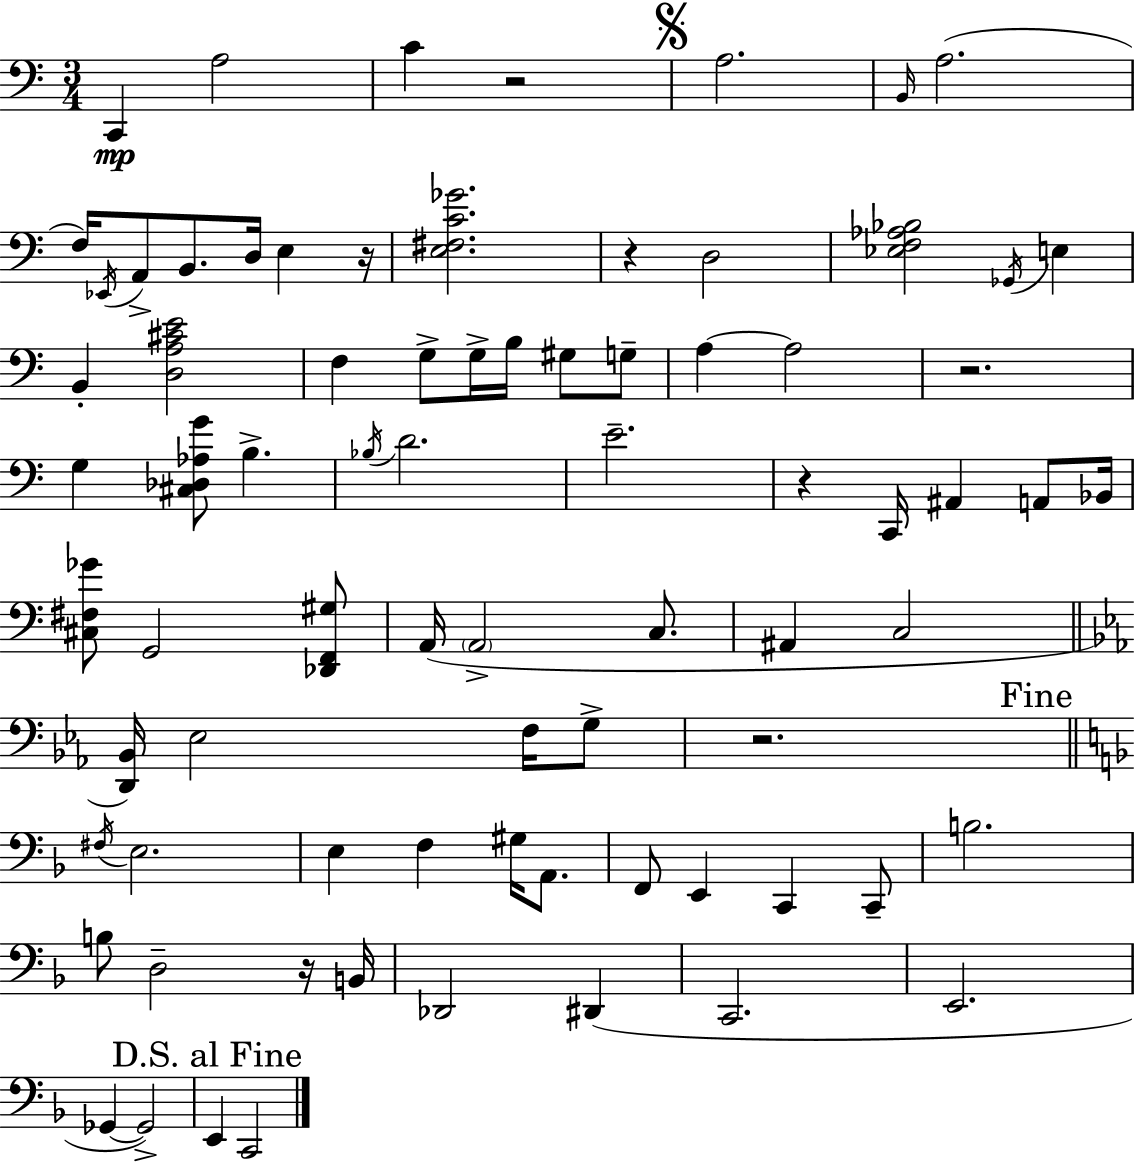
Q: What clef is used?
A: bass